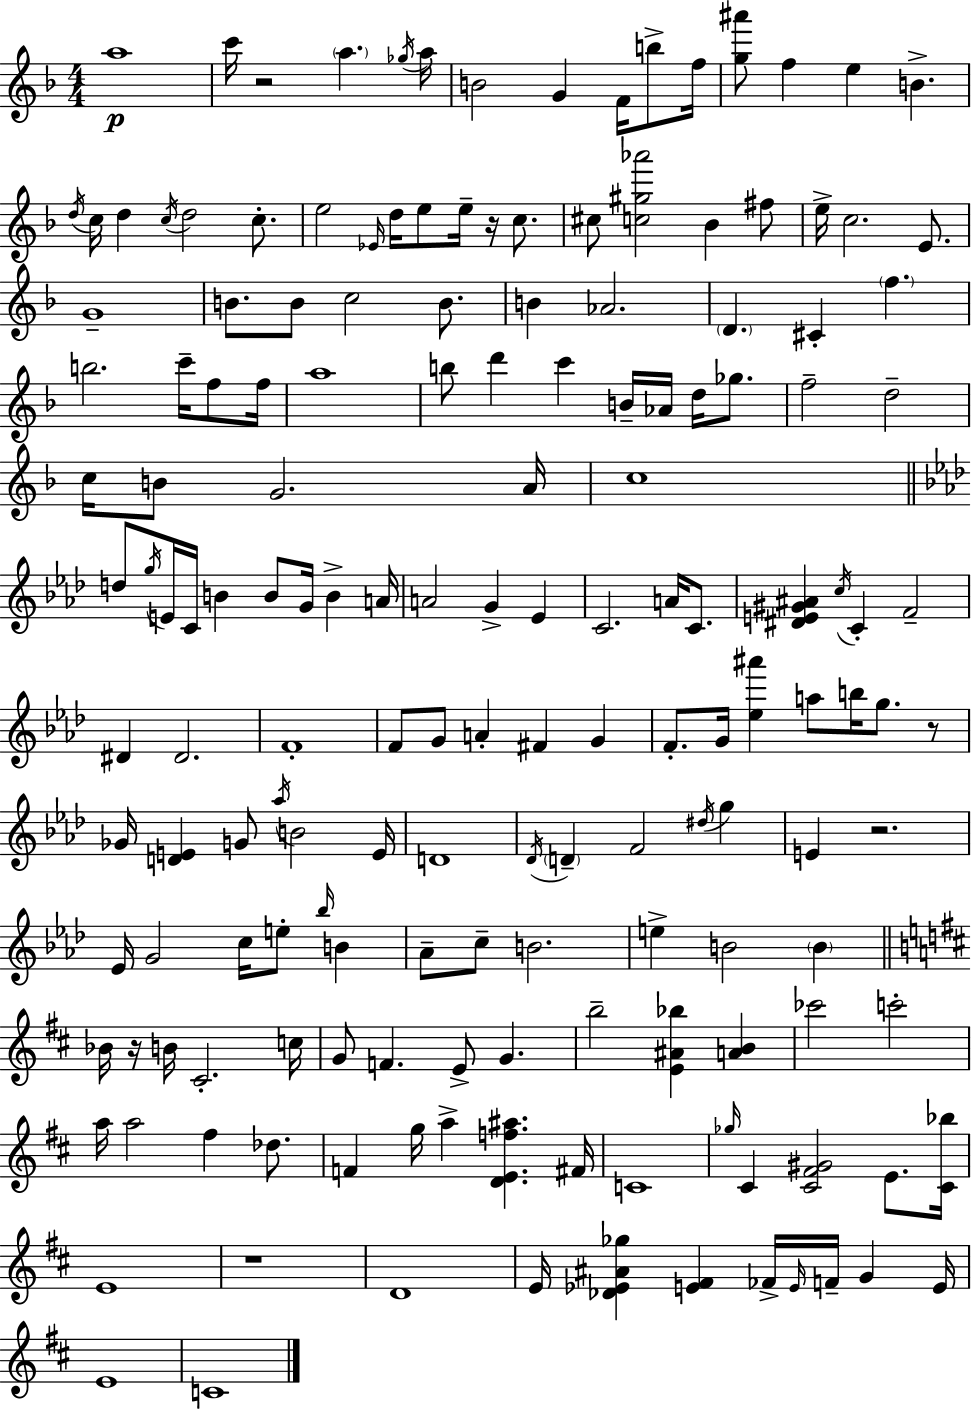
A5/w C6/s R/h A5/q. {Gb5/s} A5/s B4/h G4/q F4/s B5/e F5/s [G5,A#6]/e F5/q E5/q B4/q. {D5/s} C5/s D5/q {C5/s} D5/h C5/e. E5/h {Eb4/s} D5/s E5/e E5/s R/s C5/e. C#5/e [C5,G#5,Ab6]/h Bb4/q F#5/e E5/s C5/h. E4/e. G4/w B4/e. B4/e C5/h B4/e. B4/q Ab4/h. D4/q. C#4/q F5/q. B5/h. C6/s F5/e F5/s A5/w B5/e D6/q C6/q B4/s Ab4/s D5/s Gb5/e. F5/h D5/h C5/s B4/e G4/h. A4/s C5/w D5/e {G5/s} E4/s C4/s B4/q B4/e G4/s B4/q A4/s A4/h G4/q Eb4/q C4/h. A4/s C4/e. [D#4,E4,G#4,A#4]/q {C5/s} C4/q F4/h D#4/q D#4/h. F4/w F4/e G4/e A4/q F#4/q G4/q F4/e. G4/s [Eb5,A#6]/q A5/e B5/s G5/e. R/e Gb4/s [D4,E4]/q G4/e {Ab5/s} B4/h E4/s D4/w {Db4/s} D4/q F4/h {D#5/s} G5/q E4/q R/h. Eb4/s G4/h C5/s E5/e {Bb5/s} B4/q Ab4/e C5/e B4/h. E5/q B4/h B4/q Bb4/s R/s B4/s C#4/h. C5/s G4/e F4/q. E4/e G4/q. B5/h [E4,A#4,Bb5]/q [A4,B4]/q Cb6/h C6/h A5/s A5/h F#5/q Db5/e. F4/q G5/s A5/q [D4,E4,F5,A#5]/q. F#4/s C4/w {Gb5/s} C#4/q [C#4,F#4,G#4]/h E4/e. [C#4,Bb5]/s E4/w R/w D4/w E4/s [Db4,Eb4,A#4,Gb5]/q [E4,F#4]/q Fb4/s {E4/s} F4/s G4/q E4/s E4/w C4/w